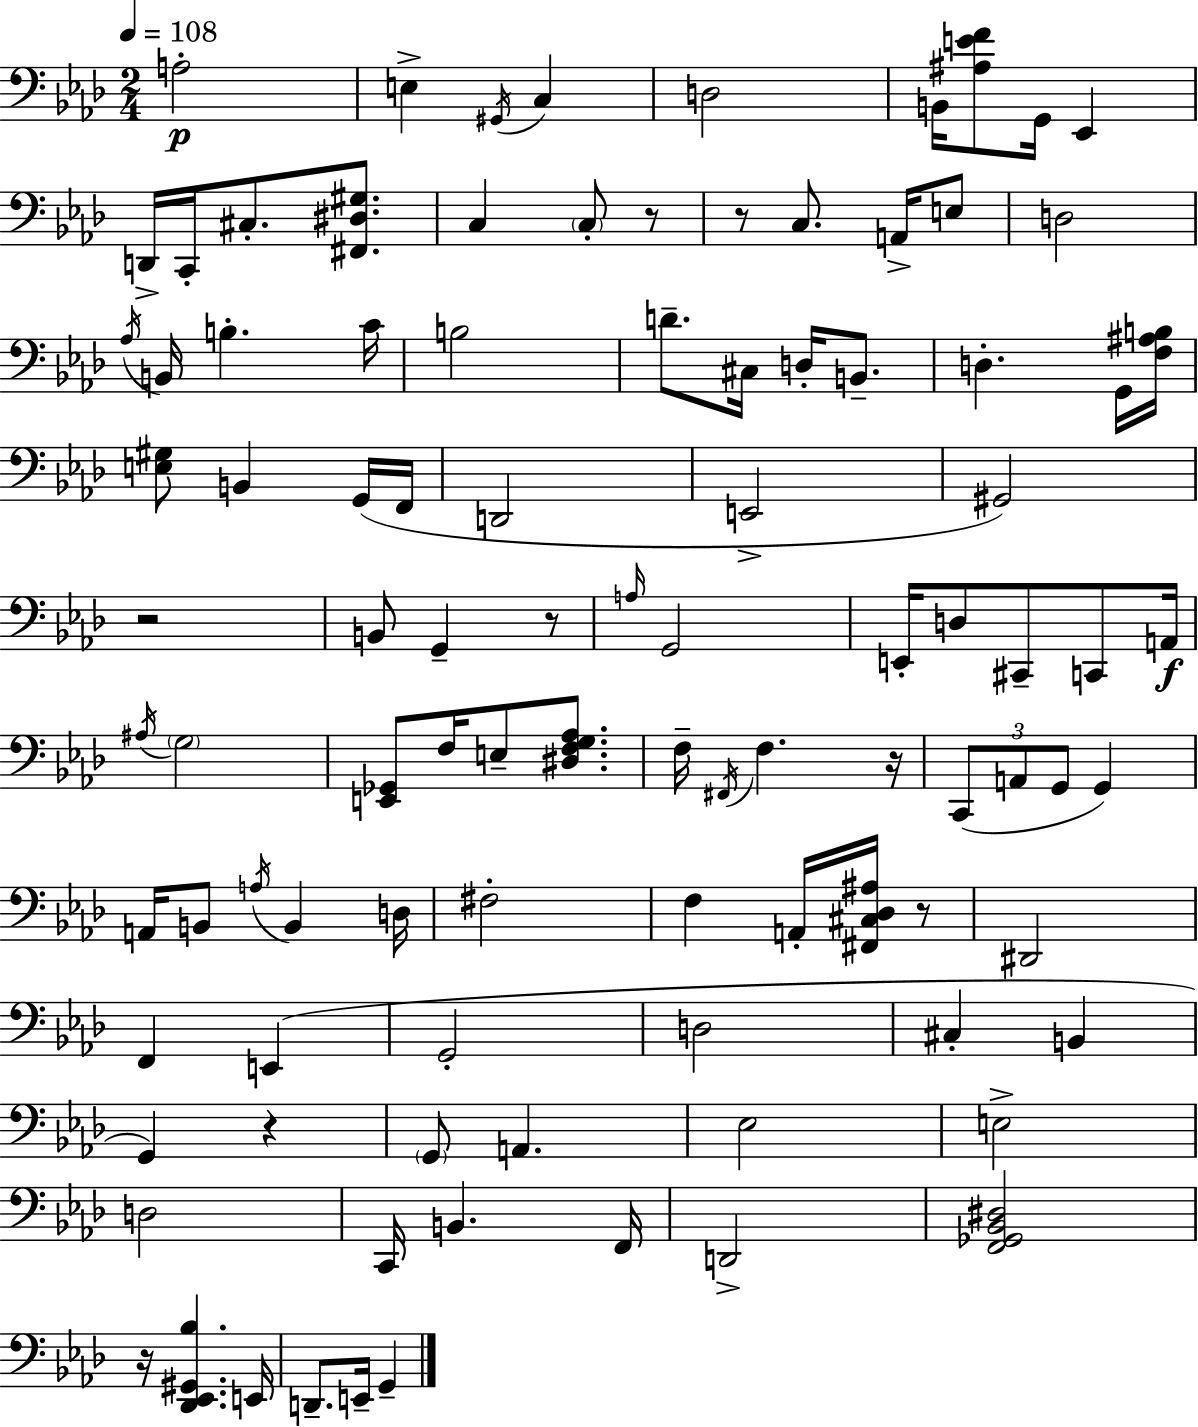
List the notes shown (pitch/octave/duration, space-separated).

A3/h E3/q {G#2/s} C3/q D3/h B2/s [A#3,E4,F4]/e G2/s Eb2/q D2/s C2/s C#3/e. [F#2,D#3,G#3]/e. C3/q C3/e R/e R/e C3/e. A2/s E3/e D3/h {Ab3/s} B2/s B3/q. C4/s B3/h D4/e. C#3/s D3/s B2/e. D3/q. G2/s [F3,A#3,B3]/s [E3,G#3]/e B2/q G2/s F2/s D2/h E2/h G#2/h R/h B2/e G2/q R/e {A3/s} G2/h E2/s D3/e C#2/e C2/e A2/s {A#3/s} G3/h [E2,Gb2]/e F3/s E3/e [D#3,F3,G3,Ab3]/e. F3/s {F#2/s} F3/q. R/s 3(C2/e A2/e G2/e) G2/q A2/s B2/e {A3/s} B2/q D3/s F#3/h F3/q A2/s [F#2,C#3,Db3,A#3]/s R/e D#2/h F2/q E2/q G2/h D3/h C#3/q B2/q G2/q R/q G2/e A2/q. Eb3/h E3/h D3/h C2/s B2/q. F2/s D2/h [F2,Gb2,Bb2,D#3]/h R/s [Db2,Eb2,G#2,Bb3]/q. E2/s D2/e. E2/s G2/q